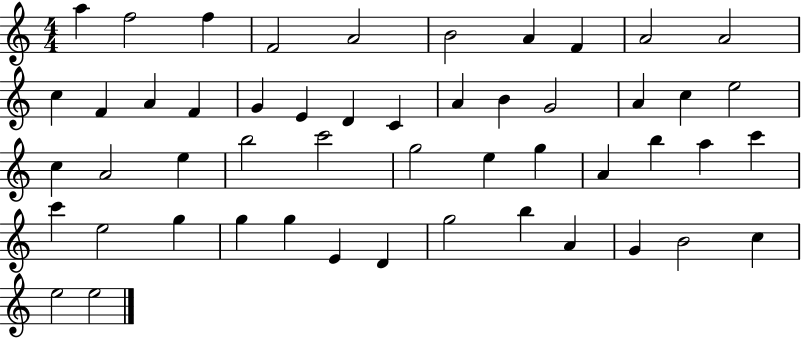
X:1
T:
M:4/4
L:1/8
K:C
a2 f4 f2 | F4 A4 | B4 A2 F2 | A4 A4 |
c2 F2 A2 F2 | G2 E2 D2 C2 | A2 B2 G4 | A2 c2 e4 |
c2 A4 e2 | b4 c'4 | g4 e2 g2 | A2 b2 a2 c'2 |
c'2 e4 g2 | g2 g2 E2 D2 | g4 b2 A2 | G2 B4 c2 |
e4 e4 |]